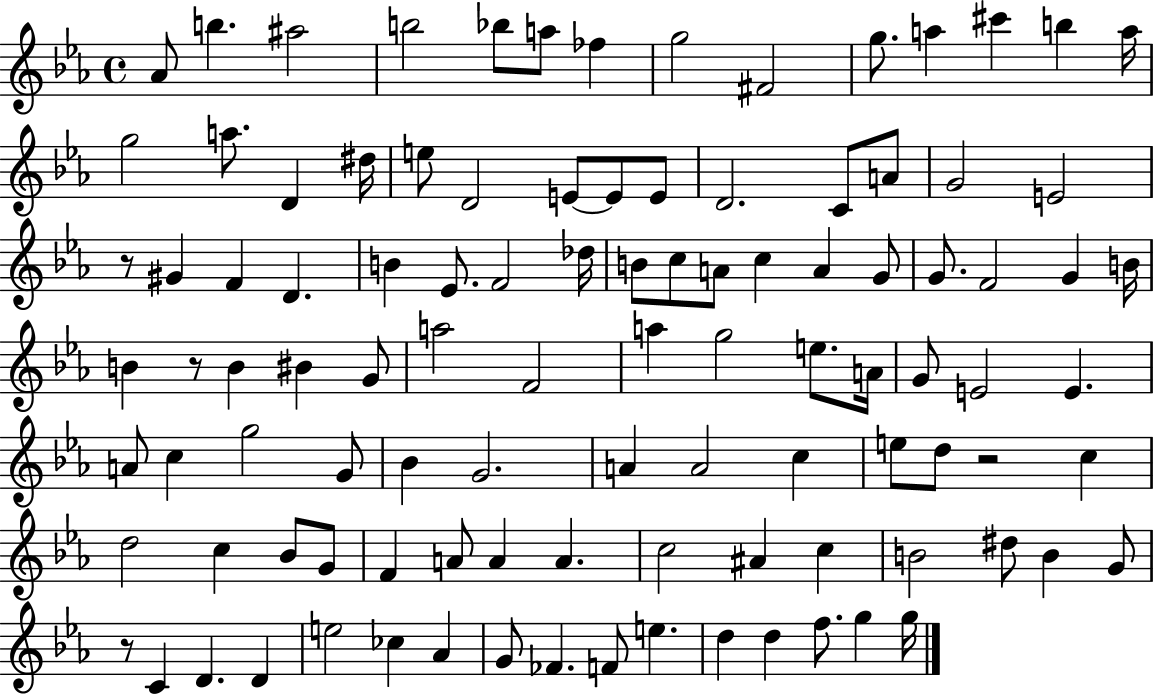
Ab4/e B5/q. A#5/h B5/h Bb5/e A5/e Fb5/q G5/h F#4/h G5/e. A5/q C#6/q B5/q A5/s G5/h A5/e. D4/q D#5/s E5/e D4/h E4/e E4/e E4/e D4/h. C4/e A4/e G4/h E4/h R/e G#4/q F4/q D4/q. B4/q Eb4/e. F4/h Db5/s B4/e C5/e A4/e C5/q A4/q G4/e G4/e. F4/h G4/q B4/s B4/q R/e B4/q B#4/q G4/e A5/h F4/h A5/q G5/h E5/e. A4/s G4/e E4/h E4/q. A4/e C5/q G5/h G4/e Bb4/q G4/h. A4/q A4/h C5/q E5/e D5/e R/h C5/q D5/h C5/q Bb4/e G4/e F4/q A4/e A4/q A4/q. C5/h A#4/q C5/q B4/h D#5/e B4/q G4/e R/e C4/q D4/q. D4/q E5/h Cb5/q Ab4/q G4/e Fb4/q. F4/e E5/q. D5/q D5/q F5/e. G5/q G5/s